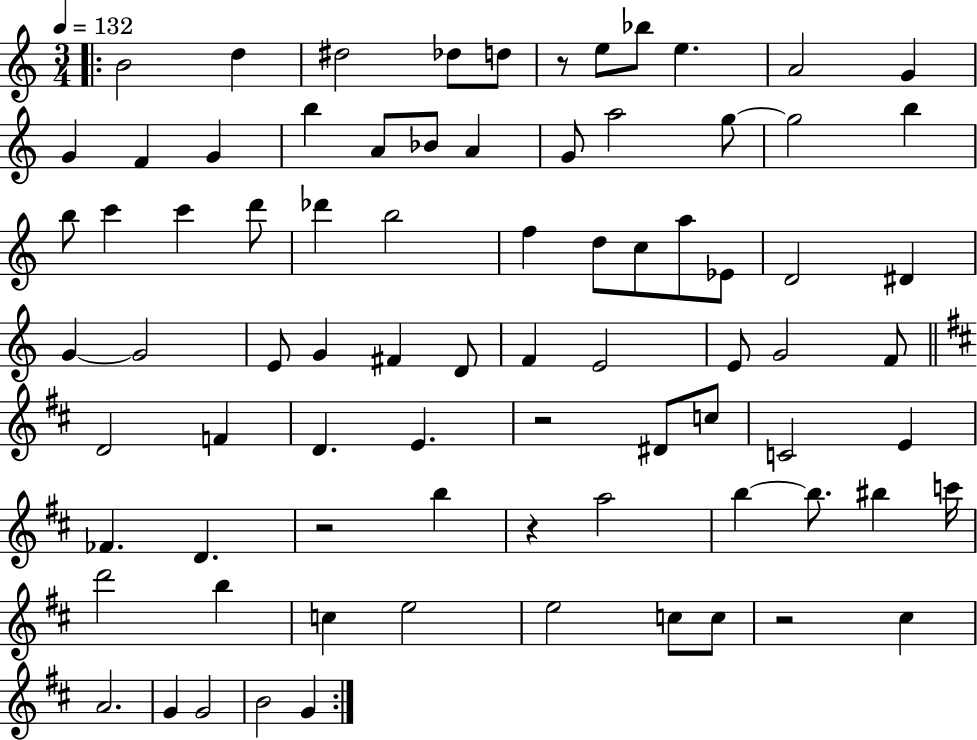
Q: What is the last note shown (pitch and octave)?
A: G4